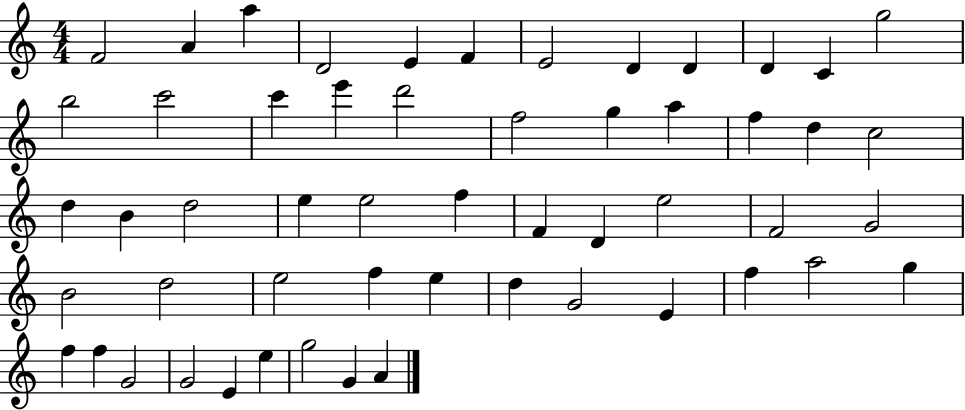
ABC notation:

X:1
T:
M:4/4
L:1/8
K:C
F4 A2 a2 | D4 E2 F2 | E4 D2 D2 | D2 C2 g4 |
b4 c'4 | c'2 e'2 d'4 | f4 g2 a2 | f2 d2 c4 |
d2 B2 d4 | e2 e4 f2 | F2 D2 e4 | F4 G4 |
B4 d4 | e4 f2 e2 | d2 G4 E2 | f2 a4 g2 |
f2 f2 G4 | G4 E2 e2 | g4 G2 A2 |]